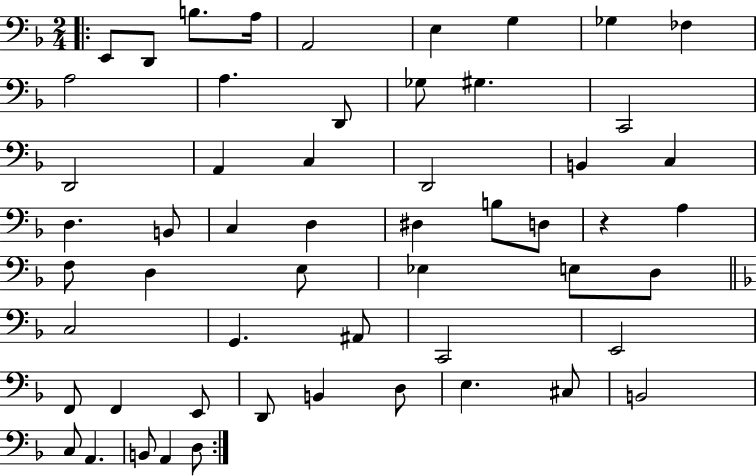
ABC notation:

X:1
T:
M:2/4
L:1/8
K:F clef=bass
|: E,, D,, =B,3/2 A,/2 | A,,4 | E,2 G,2 | _G,2 _F,2 |
A,4 | A,3 D,, | _G, ^G,3 | C,,4 |
D,,4 | A,,2 C,2 | D,,4 | =B,,2 C,2 |
D,3 =B,, | C,2 D,2 | ^D,2 =B, =D, | z2 A,2 |
F, D,2 E, | _E,2 =E, D, ||
K:F clef=bass
C,4 | G,,3 ^A,, | C,,4 | E,,4 |
F,, F,,2 E,, | D,, =B,,2 D, | E,3 ^C, | =B,,4 |
C, A,,3 | =B,, A,,2 D, :|